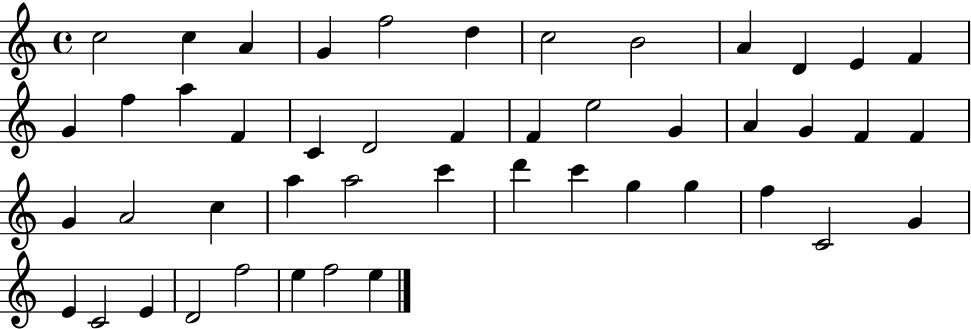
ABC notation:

X:1
T:
M:C
L:1/8
K:C
c4 c2 A2 | G2 f4 d2 | c4 B4 | A2 D2 E2 F2 |
G2 f2 a2 F2 | C2 D4 F2 | F2 e4 G2 | A2 G2 F2 F2 |
G2 A4 c2 | a2 a4 c'2 | d'2 c'2 g2 g2 | f2 C4 G2 |
E2 C4 E2 | D4 f4 | e2 f4 e2 |]